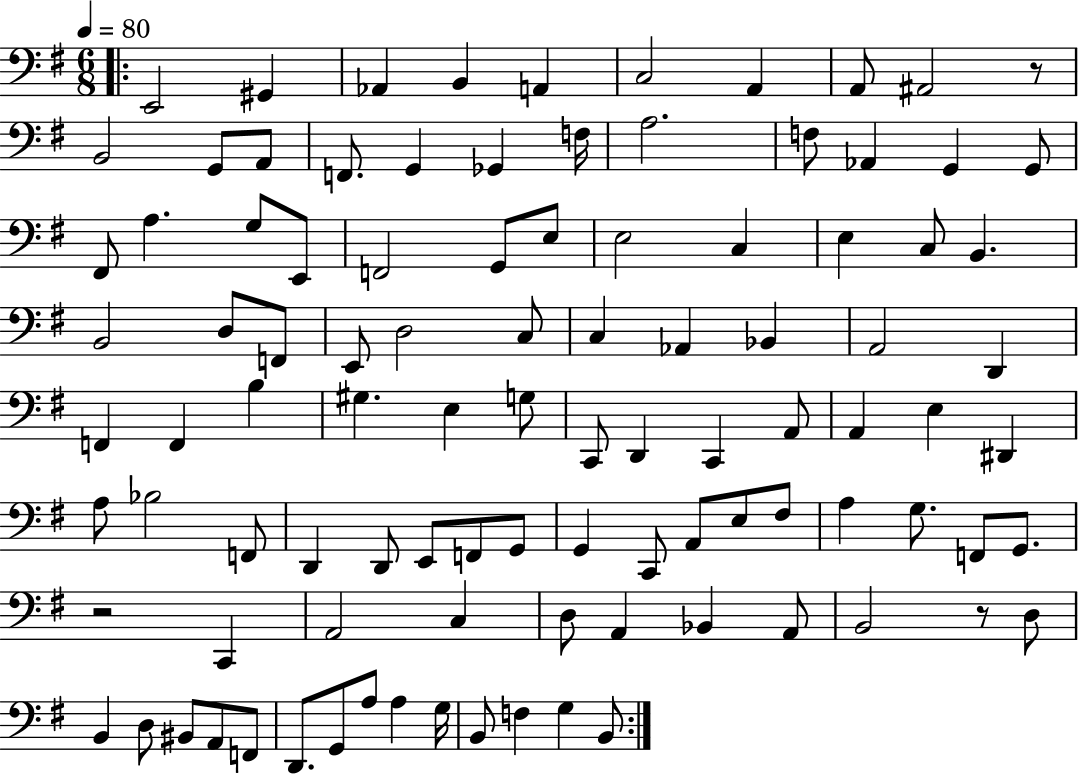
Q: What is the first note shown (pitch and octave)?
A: E2